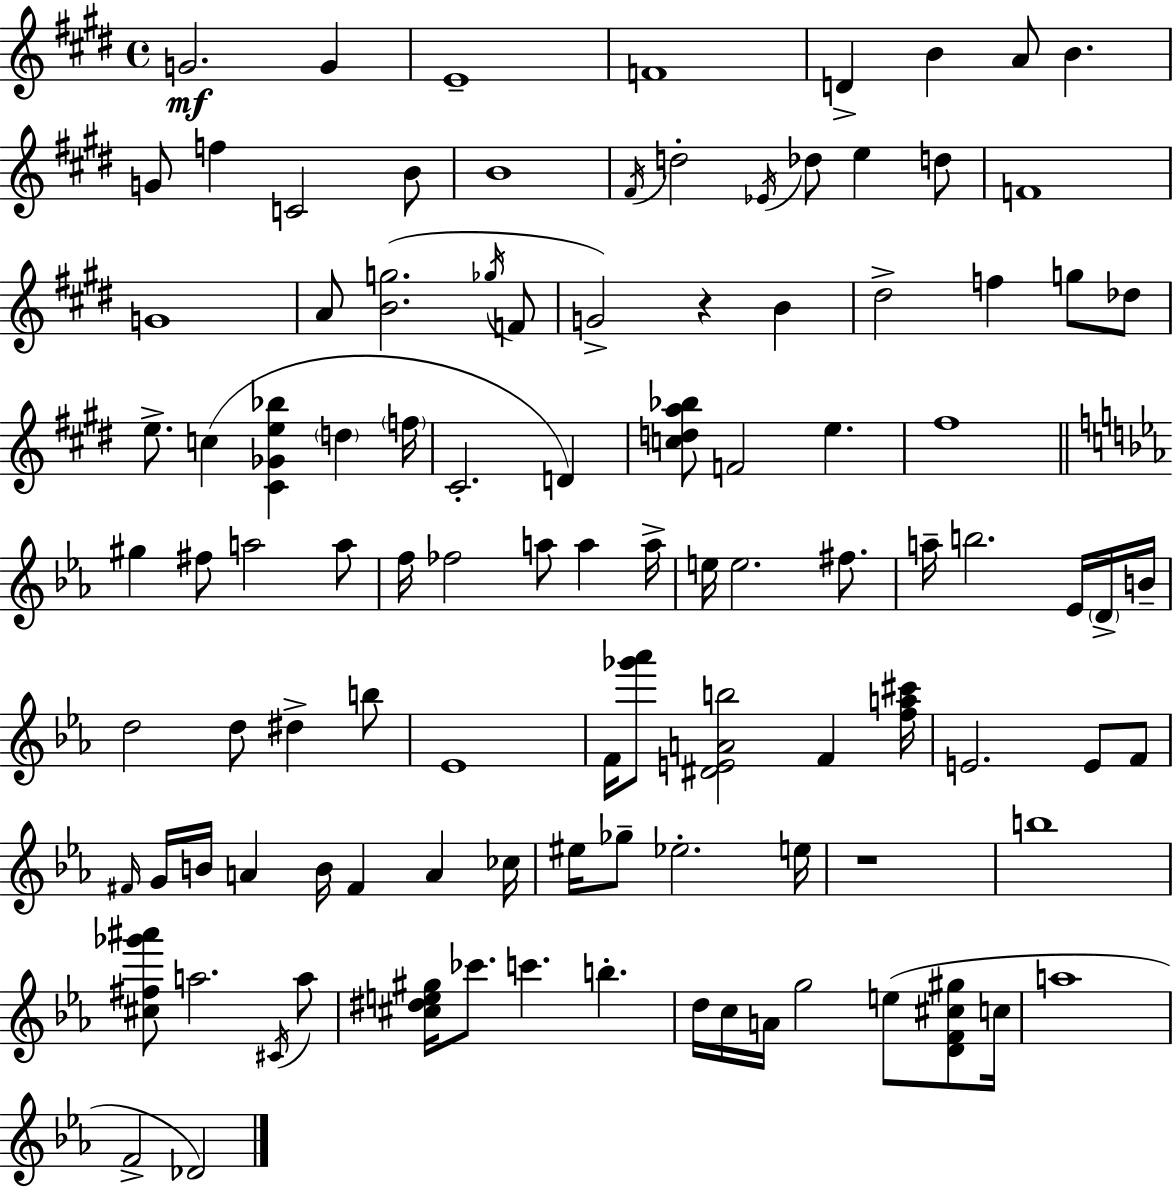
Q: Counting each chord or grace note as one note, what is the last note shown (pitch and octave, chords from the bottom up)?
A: Db4